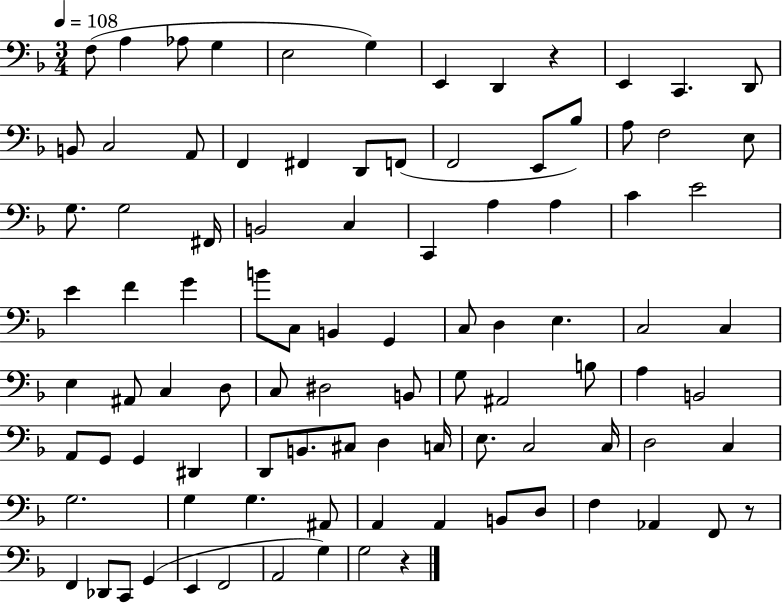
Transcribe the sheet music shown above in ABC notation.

X:1
T:
M:3/4
L:1/8
Q:1/4=108
K:F clef=bass
(F, A,2 _A, G,2 | E,4 G,2) | E,,2 D,,2 z2 | E,,2 C,,3 D,, |
=B,, C,4 A,, | F,,2 ^F,,2 D,, (=F,, | F,,4 E,, B,) | A, F,4 E, |
G,3/2 G,4 ^F,,/2 | =B,,4 C,2 | C,,2 A,2 A,2 | C2 E4 |
E2 F2 G2 | =B C, =B,,2 G,,2 | C, D,2 E,3 | C,4 C,2 |
E,2 ^A,, C,2 D, | C, ^D,4 =B,, | G, ^A,,4 =B, | A,2 =B,,4 |
A,, G,, G,,2 ^D,,2 | D,, =B,,3/2 ^C, D,2 =C,/2 | E,3/2 C,4 C,/2 | D,4 C,2 |
G,6 | G,2 G,3 ^A,, | A,,2 A,,2 =B,, D, | F,2 _A,,2 F,, z |
F,,2 _D,, C,, (G,,2 | E,,2 F,,4 | A,,4 G,2) | G,4 z2 |]